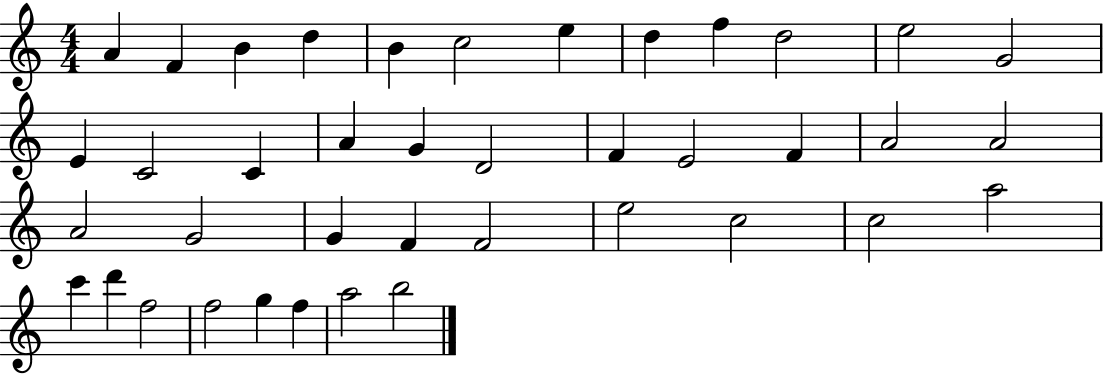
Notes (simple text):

A4/q F4/q B4/q D5/q B4/q C5/h E5/q D5/q F5/q D5/h E5/h G4/h E4/q C4/h C4/q A4/q G4/q D4/h F4/q E4/h F4/q A4/h A4/h A4/h G4/h G4/q F4/q F4/h E5/h C5/h C5/h A5/h C6/q D6/q F5/h F5/h G5/q F5/q A5/h B5/h